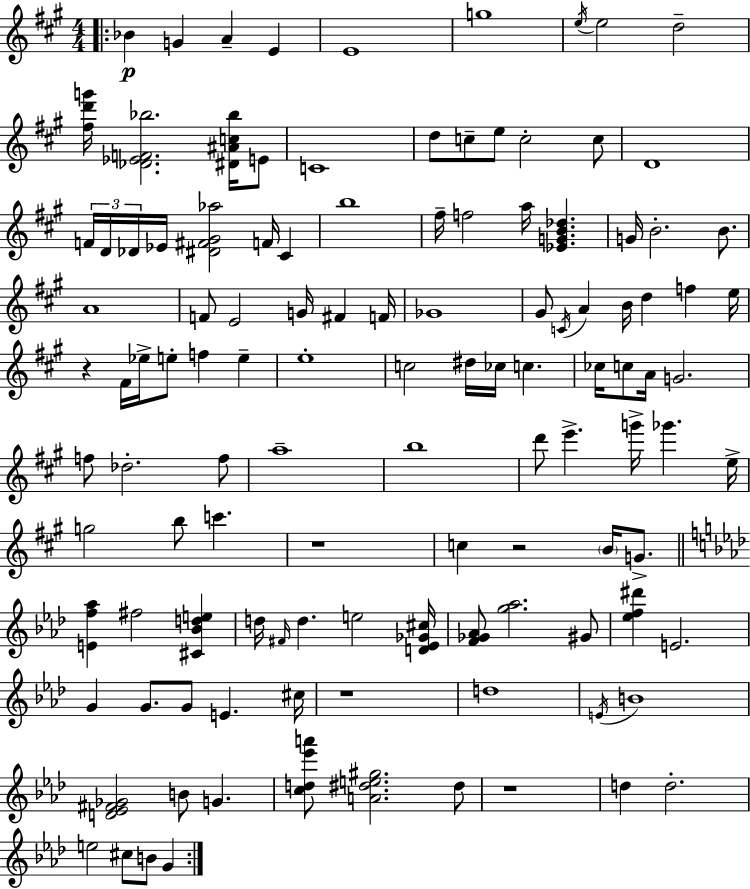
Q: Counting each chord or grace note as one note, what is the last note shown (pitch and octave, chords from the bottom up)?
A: G4